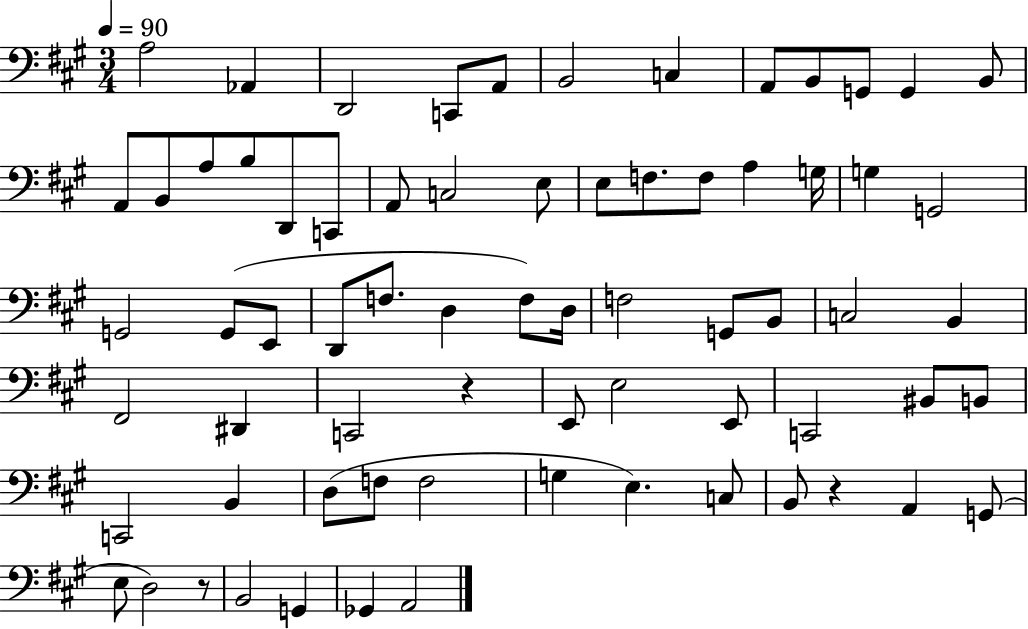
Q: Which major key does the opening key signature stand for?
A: A major